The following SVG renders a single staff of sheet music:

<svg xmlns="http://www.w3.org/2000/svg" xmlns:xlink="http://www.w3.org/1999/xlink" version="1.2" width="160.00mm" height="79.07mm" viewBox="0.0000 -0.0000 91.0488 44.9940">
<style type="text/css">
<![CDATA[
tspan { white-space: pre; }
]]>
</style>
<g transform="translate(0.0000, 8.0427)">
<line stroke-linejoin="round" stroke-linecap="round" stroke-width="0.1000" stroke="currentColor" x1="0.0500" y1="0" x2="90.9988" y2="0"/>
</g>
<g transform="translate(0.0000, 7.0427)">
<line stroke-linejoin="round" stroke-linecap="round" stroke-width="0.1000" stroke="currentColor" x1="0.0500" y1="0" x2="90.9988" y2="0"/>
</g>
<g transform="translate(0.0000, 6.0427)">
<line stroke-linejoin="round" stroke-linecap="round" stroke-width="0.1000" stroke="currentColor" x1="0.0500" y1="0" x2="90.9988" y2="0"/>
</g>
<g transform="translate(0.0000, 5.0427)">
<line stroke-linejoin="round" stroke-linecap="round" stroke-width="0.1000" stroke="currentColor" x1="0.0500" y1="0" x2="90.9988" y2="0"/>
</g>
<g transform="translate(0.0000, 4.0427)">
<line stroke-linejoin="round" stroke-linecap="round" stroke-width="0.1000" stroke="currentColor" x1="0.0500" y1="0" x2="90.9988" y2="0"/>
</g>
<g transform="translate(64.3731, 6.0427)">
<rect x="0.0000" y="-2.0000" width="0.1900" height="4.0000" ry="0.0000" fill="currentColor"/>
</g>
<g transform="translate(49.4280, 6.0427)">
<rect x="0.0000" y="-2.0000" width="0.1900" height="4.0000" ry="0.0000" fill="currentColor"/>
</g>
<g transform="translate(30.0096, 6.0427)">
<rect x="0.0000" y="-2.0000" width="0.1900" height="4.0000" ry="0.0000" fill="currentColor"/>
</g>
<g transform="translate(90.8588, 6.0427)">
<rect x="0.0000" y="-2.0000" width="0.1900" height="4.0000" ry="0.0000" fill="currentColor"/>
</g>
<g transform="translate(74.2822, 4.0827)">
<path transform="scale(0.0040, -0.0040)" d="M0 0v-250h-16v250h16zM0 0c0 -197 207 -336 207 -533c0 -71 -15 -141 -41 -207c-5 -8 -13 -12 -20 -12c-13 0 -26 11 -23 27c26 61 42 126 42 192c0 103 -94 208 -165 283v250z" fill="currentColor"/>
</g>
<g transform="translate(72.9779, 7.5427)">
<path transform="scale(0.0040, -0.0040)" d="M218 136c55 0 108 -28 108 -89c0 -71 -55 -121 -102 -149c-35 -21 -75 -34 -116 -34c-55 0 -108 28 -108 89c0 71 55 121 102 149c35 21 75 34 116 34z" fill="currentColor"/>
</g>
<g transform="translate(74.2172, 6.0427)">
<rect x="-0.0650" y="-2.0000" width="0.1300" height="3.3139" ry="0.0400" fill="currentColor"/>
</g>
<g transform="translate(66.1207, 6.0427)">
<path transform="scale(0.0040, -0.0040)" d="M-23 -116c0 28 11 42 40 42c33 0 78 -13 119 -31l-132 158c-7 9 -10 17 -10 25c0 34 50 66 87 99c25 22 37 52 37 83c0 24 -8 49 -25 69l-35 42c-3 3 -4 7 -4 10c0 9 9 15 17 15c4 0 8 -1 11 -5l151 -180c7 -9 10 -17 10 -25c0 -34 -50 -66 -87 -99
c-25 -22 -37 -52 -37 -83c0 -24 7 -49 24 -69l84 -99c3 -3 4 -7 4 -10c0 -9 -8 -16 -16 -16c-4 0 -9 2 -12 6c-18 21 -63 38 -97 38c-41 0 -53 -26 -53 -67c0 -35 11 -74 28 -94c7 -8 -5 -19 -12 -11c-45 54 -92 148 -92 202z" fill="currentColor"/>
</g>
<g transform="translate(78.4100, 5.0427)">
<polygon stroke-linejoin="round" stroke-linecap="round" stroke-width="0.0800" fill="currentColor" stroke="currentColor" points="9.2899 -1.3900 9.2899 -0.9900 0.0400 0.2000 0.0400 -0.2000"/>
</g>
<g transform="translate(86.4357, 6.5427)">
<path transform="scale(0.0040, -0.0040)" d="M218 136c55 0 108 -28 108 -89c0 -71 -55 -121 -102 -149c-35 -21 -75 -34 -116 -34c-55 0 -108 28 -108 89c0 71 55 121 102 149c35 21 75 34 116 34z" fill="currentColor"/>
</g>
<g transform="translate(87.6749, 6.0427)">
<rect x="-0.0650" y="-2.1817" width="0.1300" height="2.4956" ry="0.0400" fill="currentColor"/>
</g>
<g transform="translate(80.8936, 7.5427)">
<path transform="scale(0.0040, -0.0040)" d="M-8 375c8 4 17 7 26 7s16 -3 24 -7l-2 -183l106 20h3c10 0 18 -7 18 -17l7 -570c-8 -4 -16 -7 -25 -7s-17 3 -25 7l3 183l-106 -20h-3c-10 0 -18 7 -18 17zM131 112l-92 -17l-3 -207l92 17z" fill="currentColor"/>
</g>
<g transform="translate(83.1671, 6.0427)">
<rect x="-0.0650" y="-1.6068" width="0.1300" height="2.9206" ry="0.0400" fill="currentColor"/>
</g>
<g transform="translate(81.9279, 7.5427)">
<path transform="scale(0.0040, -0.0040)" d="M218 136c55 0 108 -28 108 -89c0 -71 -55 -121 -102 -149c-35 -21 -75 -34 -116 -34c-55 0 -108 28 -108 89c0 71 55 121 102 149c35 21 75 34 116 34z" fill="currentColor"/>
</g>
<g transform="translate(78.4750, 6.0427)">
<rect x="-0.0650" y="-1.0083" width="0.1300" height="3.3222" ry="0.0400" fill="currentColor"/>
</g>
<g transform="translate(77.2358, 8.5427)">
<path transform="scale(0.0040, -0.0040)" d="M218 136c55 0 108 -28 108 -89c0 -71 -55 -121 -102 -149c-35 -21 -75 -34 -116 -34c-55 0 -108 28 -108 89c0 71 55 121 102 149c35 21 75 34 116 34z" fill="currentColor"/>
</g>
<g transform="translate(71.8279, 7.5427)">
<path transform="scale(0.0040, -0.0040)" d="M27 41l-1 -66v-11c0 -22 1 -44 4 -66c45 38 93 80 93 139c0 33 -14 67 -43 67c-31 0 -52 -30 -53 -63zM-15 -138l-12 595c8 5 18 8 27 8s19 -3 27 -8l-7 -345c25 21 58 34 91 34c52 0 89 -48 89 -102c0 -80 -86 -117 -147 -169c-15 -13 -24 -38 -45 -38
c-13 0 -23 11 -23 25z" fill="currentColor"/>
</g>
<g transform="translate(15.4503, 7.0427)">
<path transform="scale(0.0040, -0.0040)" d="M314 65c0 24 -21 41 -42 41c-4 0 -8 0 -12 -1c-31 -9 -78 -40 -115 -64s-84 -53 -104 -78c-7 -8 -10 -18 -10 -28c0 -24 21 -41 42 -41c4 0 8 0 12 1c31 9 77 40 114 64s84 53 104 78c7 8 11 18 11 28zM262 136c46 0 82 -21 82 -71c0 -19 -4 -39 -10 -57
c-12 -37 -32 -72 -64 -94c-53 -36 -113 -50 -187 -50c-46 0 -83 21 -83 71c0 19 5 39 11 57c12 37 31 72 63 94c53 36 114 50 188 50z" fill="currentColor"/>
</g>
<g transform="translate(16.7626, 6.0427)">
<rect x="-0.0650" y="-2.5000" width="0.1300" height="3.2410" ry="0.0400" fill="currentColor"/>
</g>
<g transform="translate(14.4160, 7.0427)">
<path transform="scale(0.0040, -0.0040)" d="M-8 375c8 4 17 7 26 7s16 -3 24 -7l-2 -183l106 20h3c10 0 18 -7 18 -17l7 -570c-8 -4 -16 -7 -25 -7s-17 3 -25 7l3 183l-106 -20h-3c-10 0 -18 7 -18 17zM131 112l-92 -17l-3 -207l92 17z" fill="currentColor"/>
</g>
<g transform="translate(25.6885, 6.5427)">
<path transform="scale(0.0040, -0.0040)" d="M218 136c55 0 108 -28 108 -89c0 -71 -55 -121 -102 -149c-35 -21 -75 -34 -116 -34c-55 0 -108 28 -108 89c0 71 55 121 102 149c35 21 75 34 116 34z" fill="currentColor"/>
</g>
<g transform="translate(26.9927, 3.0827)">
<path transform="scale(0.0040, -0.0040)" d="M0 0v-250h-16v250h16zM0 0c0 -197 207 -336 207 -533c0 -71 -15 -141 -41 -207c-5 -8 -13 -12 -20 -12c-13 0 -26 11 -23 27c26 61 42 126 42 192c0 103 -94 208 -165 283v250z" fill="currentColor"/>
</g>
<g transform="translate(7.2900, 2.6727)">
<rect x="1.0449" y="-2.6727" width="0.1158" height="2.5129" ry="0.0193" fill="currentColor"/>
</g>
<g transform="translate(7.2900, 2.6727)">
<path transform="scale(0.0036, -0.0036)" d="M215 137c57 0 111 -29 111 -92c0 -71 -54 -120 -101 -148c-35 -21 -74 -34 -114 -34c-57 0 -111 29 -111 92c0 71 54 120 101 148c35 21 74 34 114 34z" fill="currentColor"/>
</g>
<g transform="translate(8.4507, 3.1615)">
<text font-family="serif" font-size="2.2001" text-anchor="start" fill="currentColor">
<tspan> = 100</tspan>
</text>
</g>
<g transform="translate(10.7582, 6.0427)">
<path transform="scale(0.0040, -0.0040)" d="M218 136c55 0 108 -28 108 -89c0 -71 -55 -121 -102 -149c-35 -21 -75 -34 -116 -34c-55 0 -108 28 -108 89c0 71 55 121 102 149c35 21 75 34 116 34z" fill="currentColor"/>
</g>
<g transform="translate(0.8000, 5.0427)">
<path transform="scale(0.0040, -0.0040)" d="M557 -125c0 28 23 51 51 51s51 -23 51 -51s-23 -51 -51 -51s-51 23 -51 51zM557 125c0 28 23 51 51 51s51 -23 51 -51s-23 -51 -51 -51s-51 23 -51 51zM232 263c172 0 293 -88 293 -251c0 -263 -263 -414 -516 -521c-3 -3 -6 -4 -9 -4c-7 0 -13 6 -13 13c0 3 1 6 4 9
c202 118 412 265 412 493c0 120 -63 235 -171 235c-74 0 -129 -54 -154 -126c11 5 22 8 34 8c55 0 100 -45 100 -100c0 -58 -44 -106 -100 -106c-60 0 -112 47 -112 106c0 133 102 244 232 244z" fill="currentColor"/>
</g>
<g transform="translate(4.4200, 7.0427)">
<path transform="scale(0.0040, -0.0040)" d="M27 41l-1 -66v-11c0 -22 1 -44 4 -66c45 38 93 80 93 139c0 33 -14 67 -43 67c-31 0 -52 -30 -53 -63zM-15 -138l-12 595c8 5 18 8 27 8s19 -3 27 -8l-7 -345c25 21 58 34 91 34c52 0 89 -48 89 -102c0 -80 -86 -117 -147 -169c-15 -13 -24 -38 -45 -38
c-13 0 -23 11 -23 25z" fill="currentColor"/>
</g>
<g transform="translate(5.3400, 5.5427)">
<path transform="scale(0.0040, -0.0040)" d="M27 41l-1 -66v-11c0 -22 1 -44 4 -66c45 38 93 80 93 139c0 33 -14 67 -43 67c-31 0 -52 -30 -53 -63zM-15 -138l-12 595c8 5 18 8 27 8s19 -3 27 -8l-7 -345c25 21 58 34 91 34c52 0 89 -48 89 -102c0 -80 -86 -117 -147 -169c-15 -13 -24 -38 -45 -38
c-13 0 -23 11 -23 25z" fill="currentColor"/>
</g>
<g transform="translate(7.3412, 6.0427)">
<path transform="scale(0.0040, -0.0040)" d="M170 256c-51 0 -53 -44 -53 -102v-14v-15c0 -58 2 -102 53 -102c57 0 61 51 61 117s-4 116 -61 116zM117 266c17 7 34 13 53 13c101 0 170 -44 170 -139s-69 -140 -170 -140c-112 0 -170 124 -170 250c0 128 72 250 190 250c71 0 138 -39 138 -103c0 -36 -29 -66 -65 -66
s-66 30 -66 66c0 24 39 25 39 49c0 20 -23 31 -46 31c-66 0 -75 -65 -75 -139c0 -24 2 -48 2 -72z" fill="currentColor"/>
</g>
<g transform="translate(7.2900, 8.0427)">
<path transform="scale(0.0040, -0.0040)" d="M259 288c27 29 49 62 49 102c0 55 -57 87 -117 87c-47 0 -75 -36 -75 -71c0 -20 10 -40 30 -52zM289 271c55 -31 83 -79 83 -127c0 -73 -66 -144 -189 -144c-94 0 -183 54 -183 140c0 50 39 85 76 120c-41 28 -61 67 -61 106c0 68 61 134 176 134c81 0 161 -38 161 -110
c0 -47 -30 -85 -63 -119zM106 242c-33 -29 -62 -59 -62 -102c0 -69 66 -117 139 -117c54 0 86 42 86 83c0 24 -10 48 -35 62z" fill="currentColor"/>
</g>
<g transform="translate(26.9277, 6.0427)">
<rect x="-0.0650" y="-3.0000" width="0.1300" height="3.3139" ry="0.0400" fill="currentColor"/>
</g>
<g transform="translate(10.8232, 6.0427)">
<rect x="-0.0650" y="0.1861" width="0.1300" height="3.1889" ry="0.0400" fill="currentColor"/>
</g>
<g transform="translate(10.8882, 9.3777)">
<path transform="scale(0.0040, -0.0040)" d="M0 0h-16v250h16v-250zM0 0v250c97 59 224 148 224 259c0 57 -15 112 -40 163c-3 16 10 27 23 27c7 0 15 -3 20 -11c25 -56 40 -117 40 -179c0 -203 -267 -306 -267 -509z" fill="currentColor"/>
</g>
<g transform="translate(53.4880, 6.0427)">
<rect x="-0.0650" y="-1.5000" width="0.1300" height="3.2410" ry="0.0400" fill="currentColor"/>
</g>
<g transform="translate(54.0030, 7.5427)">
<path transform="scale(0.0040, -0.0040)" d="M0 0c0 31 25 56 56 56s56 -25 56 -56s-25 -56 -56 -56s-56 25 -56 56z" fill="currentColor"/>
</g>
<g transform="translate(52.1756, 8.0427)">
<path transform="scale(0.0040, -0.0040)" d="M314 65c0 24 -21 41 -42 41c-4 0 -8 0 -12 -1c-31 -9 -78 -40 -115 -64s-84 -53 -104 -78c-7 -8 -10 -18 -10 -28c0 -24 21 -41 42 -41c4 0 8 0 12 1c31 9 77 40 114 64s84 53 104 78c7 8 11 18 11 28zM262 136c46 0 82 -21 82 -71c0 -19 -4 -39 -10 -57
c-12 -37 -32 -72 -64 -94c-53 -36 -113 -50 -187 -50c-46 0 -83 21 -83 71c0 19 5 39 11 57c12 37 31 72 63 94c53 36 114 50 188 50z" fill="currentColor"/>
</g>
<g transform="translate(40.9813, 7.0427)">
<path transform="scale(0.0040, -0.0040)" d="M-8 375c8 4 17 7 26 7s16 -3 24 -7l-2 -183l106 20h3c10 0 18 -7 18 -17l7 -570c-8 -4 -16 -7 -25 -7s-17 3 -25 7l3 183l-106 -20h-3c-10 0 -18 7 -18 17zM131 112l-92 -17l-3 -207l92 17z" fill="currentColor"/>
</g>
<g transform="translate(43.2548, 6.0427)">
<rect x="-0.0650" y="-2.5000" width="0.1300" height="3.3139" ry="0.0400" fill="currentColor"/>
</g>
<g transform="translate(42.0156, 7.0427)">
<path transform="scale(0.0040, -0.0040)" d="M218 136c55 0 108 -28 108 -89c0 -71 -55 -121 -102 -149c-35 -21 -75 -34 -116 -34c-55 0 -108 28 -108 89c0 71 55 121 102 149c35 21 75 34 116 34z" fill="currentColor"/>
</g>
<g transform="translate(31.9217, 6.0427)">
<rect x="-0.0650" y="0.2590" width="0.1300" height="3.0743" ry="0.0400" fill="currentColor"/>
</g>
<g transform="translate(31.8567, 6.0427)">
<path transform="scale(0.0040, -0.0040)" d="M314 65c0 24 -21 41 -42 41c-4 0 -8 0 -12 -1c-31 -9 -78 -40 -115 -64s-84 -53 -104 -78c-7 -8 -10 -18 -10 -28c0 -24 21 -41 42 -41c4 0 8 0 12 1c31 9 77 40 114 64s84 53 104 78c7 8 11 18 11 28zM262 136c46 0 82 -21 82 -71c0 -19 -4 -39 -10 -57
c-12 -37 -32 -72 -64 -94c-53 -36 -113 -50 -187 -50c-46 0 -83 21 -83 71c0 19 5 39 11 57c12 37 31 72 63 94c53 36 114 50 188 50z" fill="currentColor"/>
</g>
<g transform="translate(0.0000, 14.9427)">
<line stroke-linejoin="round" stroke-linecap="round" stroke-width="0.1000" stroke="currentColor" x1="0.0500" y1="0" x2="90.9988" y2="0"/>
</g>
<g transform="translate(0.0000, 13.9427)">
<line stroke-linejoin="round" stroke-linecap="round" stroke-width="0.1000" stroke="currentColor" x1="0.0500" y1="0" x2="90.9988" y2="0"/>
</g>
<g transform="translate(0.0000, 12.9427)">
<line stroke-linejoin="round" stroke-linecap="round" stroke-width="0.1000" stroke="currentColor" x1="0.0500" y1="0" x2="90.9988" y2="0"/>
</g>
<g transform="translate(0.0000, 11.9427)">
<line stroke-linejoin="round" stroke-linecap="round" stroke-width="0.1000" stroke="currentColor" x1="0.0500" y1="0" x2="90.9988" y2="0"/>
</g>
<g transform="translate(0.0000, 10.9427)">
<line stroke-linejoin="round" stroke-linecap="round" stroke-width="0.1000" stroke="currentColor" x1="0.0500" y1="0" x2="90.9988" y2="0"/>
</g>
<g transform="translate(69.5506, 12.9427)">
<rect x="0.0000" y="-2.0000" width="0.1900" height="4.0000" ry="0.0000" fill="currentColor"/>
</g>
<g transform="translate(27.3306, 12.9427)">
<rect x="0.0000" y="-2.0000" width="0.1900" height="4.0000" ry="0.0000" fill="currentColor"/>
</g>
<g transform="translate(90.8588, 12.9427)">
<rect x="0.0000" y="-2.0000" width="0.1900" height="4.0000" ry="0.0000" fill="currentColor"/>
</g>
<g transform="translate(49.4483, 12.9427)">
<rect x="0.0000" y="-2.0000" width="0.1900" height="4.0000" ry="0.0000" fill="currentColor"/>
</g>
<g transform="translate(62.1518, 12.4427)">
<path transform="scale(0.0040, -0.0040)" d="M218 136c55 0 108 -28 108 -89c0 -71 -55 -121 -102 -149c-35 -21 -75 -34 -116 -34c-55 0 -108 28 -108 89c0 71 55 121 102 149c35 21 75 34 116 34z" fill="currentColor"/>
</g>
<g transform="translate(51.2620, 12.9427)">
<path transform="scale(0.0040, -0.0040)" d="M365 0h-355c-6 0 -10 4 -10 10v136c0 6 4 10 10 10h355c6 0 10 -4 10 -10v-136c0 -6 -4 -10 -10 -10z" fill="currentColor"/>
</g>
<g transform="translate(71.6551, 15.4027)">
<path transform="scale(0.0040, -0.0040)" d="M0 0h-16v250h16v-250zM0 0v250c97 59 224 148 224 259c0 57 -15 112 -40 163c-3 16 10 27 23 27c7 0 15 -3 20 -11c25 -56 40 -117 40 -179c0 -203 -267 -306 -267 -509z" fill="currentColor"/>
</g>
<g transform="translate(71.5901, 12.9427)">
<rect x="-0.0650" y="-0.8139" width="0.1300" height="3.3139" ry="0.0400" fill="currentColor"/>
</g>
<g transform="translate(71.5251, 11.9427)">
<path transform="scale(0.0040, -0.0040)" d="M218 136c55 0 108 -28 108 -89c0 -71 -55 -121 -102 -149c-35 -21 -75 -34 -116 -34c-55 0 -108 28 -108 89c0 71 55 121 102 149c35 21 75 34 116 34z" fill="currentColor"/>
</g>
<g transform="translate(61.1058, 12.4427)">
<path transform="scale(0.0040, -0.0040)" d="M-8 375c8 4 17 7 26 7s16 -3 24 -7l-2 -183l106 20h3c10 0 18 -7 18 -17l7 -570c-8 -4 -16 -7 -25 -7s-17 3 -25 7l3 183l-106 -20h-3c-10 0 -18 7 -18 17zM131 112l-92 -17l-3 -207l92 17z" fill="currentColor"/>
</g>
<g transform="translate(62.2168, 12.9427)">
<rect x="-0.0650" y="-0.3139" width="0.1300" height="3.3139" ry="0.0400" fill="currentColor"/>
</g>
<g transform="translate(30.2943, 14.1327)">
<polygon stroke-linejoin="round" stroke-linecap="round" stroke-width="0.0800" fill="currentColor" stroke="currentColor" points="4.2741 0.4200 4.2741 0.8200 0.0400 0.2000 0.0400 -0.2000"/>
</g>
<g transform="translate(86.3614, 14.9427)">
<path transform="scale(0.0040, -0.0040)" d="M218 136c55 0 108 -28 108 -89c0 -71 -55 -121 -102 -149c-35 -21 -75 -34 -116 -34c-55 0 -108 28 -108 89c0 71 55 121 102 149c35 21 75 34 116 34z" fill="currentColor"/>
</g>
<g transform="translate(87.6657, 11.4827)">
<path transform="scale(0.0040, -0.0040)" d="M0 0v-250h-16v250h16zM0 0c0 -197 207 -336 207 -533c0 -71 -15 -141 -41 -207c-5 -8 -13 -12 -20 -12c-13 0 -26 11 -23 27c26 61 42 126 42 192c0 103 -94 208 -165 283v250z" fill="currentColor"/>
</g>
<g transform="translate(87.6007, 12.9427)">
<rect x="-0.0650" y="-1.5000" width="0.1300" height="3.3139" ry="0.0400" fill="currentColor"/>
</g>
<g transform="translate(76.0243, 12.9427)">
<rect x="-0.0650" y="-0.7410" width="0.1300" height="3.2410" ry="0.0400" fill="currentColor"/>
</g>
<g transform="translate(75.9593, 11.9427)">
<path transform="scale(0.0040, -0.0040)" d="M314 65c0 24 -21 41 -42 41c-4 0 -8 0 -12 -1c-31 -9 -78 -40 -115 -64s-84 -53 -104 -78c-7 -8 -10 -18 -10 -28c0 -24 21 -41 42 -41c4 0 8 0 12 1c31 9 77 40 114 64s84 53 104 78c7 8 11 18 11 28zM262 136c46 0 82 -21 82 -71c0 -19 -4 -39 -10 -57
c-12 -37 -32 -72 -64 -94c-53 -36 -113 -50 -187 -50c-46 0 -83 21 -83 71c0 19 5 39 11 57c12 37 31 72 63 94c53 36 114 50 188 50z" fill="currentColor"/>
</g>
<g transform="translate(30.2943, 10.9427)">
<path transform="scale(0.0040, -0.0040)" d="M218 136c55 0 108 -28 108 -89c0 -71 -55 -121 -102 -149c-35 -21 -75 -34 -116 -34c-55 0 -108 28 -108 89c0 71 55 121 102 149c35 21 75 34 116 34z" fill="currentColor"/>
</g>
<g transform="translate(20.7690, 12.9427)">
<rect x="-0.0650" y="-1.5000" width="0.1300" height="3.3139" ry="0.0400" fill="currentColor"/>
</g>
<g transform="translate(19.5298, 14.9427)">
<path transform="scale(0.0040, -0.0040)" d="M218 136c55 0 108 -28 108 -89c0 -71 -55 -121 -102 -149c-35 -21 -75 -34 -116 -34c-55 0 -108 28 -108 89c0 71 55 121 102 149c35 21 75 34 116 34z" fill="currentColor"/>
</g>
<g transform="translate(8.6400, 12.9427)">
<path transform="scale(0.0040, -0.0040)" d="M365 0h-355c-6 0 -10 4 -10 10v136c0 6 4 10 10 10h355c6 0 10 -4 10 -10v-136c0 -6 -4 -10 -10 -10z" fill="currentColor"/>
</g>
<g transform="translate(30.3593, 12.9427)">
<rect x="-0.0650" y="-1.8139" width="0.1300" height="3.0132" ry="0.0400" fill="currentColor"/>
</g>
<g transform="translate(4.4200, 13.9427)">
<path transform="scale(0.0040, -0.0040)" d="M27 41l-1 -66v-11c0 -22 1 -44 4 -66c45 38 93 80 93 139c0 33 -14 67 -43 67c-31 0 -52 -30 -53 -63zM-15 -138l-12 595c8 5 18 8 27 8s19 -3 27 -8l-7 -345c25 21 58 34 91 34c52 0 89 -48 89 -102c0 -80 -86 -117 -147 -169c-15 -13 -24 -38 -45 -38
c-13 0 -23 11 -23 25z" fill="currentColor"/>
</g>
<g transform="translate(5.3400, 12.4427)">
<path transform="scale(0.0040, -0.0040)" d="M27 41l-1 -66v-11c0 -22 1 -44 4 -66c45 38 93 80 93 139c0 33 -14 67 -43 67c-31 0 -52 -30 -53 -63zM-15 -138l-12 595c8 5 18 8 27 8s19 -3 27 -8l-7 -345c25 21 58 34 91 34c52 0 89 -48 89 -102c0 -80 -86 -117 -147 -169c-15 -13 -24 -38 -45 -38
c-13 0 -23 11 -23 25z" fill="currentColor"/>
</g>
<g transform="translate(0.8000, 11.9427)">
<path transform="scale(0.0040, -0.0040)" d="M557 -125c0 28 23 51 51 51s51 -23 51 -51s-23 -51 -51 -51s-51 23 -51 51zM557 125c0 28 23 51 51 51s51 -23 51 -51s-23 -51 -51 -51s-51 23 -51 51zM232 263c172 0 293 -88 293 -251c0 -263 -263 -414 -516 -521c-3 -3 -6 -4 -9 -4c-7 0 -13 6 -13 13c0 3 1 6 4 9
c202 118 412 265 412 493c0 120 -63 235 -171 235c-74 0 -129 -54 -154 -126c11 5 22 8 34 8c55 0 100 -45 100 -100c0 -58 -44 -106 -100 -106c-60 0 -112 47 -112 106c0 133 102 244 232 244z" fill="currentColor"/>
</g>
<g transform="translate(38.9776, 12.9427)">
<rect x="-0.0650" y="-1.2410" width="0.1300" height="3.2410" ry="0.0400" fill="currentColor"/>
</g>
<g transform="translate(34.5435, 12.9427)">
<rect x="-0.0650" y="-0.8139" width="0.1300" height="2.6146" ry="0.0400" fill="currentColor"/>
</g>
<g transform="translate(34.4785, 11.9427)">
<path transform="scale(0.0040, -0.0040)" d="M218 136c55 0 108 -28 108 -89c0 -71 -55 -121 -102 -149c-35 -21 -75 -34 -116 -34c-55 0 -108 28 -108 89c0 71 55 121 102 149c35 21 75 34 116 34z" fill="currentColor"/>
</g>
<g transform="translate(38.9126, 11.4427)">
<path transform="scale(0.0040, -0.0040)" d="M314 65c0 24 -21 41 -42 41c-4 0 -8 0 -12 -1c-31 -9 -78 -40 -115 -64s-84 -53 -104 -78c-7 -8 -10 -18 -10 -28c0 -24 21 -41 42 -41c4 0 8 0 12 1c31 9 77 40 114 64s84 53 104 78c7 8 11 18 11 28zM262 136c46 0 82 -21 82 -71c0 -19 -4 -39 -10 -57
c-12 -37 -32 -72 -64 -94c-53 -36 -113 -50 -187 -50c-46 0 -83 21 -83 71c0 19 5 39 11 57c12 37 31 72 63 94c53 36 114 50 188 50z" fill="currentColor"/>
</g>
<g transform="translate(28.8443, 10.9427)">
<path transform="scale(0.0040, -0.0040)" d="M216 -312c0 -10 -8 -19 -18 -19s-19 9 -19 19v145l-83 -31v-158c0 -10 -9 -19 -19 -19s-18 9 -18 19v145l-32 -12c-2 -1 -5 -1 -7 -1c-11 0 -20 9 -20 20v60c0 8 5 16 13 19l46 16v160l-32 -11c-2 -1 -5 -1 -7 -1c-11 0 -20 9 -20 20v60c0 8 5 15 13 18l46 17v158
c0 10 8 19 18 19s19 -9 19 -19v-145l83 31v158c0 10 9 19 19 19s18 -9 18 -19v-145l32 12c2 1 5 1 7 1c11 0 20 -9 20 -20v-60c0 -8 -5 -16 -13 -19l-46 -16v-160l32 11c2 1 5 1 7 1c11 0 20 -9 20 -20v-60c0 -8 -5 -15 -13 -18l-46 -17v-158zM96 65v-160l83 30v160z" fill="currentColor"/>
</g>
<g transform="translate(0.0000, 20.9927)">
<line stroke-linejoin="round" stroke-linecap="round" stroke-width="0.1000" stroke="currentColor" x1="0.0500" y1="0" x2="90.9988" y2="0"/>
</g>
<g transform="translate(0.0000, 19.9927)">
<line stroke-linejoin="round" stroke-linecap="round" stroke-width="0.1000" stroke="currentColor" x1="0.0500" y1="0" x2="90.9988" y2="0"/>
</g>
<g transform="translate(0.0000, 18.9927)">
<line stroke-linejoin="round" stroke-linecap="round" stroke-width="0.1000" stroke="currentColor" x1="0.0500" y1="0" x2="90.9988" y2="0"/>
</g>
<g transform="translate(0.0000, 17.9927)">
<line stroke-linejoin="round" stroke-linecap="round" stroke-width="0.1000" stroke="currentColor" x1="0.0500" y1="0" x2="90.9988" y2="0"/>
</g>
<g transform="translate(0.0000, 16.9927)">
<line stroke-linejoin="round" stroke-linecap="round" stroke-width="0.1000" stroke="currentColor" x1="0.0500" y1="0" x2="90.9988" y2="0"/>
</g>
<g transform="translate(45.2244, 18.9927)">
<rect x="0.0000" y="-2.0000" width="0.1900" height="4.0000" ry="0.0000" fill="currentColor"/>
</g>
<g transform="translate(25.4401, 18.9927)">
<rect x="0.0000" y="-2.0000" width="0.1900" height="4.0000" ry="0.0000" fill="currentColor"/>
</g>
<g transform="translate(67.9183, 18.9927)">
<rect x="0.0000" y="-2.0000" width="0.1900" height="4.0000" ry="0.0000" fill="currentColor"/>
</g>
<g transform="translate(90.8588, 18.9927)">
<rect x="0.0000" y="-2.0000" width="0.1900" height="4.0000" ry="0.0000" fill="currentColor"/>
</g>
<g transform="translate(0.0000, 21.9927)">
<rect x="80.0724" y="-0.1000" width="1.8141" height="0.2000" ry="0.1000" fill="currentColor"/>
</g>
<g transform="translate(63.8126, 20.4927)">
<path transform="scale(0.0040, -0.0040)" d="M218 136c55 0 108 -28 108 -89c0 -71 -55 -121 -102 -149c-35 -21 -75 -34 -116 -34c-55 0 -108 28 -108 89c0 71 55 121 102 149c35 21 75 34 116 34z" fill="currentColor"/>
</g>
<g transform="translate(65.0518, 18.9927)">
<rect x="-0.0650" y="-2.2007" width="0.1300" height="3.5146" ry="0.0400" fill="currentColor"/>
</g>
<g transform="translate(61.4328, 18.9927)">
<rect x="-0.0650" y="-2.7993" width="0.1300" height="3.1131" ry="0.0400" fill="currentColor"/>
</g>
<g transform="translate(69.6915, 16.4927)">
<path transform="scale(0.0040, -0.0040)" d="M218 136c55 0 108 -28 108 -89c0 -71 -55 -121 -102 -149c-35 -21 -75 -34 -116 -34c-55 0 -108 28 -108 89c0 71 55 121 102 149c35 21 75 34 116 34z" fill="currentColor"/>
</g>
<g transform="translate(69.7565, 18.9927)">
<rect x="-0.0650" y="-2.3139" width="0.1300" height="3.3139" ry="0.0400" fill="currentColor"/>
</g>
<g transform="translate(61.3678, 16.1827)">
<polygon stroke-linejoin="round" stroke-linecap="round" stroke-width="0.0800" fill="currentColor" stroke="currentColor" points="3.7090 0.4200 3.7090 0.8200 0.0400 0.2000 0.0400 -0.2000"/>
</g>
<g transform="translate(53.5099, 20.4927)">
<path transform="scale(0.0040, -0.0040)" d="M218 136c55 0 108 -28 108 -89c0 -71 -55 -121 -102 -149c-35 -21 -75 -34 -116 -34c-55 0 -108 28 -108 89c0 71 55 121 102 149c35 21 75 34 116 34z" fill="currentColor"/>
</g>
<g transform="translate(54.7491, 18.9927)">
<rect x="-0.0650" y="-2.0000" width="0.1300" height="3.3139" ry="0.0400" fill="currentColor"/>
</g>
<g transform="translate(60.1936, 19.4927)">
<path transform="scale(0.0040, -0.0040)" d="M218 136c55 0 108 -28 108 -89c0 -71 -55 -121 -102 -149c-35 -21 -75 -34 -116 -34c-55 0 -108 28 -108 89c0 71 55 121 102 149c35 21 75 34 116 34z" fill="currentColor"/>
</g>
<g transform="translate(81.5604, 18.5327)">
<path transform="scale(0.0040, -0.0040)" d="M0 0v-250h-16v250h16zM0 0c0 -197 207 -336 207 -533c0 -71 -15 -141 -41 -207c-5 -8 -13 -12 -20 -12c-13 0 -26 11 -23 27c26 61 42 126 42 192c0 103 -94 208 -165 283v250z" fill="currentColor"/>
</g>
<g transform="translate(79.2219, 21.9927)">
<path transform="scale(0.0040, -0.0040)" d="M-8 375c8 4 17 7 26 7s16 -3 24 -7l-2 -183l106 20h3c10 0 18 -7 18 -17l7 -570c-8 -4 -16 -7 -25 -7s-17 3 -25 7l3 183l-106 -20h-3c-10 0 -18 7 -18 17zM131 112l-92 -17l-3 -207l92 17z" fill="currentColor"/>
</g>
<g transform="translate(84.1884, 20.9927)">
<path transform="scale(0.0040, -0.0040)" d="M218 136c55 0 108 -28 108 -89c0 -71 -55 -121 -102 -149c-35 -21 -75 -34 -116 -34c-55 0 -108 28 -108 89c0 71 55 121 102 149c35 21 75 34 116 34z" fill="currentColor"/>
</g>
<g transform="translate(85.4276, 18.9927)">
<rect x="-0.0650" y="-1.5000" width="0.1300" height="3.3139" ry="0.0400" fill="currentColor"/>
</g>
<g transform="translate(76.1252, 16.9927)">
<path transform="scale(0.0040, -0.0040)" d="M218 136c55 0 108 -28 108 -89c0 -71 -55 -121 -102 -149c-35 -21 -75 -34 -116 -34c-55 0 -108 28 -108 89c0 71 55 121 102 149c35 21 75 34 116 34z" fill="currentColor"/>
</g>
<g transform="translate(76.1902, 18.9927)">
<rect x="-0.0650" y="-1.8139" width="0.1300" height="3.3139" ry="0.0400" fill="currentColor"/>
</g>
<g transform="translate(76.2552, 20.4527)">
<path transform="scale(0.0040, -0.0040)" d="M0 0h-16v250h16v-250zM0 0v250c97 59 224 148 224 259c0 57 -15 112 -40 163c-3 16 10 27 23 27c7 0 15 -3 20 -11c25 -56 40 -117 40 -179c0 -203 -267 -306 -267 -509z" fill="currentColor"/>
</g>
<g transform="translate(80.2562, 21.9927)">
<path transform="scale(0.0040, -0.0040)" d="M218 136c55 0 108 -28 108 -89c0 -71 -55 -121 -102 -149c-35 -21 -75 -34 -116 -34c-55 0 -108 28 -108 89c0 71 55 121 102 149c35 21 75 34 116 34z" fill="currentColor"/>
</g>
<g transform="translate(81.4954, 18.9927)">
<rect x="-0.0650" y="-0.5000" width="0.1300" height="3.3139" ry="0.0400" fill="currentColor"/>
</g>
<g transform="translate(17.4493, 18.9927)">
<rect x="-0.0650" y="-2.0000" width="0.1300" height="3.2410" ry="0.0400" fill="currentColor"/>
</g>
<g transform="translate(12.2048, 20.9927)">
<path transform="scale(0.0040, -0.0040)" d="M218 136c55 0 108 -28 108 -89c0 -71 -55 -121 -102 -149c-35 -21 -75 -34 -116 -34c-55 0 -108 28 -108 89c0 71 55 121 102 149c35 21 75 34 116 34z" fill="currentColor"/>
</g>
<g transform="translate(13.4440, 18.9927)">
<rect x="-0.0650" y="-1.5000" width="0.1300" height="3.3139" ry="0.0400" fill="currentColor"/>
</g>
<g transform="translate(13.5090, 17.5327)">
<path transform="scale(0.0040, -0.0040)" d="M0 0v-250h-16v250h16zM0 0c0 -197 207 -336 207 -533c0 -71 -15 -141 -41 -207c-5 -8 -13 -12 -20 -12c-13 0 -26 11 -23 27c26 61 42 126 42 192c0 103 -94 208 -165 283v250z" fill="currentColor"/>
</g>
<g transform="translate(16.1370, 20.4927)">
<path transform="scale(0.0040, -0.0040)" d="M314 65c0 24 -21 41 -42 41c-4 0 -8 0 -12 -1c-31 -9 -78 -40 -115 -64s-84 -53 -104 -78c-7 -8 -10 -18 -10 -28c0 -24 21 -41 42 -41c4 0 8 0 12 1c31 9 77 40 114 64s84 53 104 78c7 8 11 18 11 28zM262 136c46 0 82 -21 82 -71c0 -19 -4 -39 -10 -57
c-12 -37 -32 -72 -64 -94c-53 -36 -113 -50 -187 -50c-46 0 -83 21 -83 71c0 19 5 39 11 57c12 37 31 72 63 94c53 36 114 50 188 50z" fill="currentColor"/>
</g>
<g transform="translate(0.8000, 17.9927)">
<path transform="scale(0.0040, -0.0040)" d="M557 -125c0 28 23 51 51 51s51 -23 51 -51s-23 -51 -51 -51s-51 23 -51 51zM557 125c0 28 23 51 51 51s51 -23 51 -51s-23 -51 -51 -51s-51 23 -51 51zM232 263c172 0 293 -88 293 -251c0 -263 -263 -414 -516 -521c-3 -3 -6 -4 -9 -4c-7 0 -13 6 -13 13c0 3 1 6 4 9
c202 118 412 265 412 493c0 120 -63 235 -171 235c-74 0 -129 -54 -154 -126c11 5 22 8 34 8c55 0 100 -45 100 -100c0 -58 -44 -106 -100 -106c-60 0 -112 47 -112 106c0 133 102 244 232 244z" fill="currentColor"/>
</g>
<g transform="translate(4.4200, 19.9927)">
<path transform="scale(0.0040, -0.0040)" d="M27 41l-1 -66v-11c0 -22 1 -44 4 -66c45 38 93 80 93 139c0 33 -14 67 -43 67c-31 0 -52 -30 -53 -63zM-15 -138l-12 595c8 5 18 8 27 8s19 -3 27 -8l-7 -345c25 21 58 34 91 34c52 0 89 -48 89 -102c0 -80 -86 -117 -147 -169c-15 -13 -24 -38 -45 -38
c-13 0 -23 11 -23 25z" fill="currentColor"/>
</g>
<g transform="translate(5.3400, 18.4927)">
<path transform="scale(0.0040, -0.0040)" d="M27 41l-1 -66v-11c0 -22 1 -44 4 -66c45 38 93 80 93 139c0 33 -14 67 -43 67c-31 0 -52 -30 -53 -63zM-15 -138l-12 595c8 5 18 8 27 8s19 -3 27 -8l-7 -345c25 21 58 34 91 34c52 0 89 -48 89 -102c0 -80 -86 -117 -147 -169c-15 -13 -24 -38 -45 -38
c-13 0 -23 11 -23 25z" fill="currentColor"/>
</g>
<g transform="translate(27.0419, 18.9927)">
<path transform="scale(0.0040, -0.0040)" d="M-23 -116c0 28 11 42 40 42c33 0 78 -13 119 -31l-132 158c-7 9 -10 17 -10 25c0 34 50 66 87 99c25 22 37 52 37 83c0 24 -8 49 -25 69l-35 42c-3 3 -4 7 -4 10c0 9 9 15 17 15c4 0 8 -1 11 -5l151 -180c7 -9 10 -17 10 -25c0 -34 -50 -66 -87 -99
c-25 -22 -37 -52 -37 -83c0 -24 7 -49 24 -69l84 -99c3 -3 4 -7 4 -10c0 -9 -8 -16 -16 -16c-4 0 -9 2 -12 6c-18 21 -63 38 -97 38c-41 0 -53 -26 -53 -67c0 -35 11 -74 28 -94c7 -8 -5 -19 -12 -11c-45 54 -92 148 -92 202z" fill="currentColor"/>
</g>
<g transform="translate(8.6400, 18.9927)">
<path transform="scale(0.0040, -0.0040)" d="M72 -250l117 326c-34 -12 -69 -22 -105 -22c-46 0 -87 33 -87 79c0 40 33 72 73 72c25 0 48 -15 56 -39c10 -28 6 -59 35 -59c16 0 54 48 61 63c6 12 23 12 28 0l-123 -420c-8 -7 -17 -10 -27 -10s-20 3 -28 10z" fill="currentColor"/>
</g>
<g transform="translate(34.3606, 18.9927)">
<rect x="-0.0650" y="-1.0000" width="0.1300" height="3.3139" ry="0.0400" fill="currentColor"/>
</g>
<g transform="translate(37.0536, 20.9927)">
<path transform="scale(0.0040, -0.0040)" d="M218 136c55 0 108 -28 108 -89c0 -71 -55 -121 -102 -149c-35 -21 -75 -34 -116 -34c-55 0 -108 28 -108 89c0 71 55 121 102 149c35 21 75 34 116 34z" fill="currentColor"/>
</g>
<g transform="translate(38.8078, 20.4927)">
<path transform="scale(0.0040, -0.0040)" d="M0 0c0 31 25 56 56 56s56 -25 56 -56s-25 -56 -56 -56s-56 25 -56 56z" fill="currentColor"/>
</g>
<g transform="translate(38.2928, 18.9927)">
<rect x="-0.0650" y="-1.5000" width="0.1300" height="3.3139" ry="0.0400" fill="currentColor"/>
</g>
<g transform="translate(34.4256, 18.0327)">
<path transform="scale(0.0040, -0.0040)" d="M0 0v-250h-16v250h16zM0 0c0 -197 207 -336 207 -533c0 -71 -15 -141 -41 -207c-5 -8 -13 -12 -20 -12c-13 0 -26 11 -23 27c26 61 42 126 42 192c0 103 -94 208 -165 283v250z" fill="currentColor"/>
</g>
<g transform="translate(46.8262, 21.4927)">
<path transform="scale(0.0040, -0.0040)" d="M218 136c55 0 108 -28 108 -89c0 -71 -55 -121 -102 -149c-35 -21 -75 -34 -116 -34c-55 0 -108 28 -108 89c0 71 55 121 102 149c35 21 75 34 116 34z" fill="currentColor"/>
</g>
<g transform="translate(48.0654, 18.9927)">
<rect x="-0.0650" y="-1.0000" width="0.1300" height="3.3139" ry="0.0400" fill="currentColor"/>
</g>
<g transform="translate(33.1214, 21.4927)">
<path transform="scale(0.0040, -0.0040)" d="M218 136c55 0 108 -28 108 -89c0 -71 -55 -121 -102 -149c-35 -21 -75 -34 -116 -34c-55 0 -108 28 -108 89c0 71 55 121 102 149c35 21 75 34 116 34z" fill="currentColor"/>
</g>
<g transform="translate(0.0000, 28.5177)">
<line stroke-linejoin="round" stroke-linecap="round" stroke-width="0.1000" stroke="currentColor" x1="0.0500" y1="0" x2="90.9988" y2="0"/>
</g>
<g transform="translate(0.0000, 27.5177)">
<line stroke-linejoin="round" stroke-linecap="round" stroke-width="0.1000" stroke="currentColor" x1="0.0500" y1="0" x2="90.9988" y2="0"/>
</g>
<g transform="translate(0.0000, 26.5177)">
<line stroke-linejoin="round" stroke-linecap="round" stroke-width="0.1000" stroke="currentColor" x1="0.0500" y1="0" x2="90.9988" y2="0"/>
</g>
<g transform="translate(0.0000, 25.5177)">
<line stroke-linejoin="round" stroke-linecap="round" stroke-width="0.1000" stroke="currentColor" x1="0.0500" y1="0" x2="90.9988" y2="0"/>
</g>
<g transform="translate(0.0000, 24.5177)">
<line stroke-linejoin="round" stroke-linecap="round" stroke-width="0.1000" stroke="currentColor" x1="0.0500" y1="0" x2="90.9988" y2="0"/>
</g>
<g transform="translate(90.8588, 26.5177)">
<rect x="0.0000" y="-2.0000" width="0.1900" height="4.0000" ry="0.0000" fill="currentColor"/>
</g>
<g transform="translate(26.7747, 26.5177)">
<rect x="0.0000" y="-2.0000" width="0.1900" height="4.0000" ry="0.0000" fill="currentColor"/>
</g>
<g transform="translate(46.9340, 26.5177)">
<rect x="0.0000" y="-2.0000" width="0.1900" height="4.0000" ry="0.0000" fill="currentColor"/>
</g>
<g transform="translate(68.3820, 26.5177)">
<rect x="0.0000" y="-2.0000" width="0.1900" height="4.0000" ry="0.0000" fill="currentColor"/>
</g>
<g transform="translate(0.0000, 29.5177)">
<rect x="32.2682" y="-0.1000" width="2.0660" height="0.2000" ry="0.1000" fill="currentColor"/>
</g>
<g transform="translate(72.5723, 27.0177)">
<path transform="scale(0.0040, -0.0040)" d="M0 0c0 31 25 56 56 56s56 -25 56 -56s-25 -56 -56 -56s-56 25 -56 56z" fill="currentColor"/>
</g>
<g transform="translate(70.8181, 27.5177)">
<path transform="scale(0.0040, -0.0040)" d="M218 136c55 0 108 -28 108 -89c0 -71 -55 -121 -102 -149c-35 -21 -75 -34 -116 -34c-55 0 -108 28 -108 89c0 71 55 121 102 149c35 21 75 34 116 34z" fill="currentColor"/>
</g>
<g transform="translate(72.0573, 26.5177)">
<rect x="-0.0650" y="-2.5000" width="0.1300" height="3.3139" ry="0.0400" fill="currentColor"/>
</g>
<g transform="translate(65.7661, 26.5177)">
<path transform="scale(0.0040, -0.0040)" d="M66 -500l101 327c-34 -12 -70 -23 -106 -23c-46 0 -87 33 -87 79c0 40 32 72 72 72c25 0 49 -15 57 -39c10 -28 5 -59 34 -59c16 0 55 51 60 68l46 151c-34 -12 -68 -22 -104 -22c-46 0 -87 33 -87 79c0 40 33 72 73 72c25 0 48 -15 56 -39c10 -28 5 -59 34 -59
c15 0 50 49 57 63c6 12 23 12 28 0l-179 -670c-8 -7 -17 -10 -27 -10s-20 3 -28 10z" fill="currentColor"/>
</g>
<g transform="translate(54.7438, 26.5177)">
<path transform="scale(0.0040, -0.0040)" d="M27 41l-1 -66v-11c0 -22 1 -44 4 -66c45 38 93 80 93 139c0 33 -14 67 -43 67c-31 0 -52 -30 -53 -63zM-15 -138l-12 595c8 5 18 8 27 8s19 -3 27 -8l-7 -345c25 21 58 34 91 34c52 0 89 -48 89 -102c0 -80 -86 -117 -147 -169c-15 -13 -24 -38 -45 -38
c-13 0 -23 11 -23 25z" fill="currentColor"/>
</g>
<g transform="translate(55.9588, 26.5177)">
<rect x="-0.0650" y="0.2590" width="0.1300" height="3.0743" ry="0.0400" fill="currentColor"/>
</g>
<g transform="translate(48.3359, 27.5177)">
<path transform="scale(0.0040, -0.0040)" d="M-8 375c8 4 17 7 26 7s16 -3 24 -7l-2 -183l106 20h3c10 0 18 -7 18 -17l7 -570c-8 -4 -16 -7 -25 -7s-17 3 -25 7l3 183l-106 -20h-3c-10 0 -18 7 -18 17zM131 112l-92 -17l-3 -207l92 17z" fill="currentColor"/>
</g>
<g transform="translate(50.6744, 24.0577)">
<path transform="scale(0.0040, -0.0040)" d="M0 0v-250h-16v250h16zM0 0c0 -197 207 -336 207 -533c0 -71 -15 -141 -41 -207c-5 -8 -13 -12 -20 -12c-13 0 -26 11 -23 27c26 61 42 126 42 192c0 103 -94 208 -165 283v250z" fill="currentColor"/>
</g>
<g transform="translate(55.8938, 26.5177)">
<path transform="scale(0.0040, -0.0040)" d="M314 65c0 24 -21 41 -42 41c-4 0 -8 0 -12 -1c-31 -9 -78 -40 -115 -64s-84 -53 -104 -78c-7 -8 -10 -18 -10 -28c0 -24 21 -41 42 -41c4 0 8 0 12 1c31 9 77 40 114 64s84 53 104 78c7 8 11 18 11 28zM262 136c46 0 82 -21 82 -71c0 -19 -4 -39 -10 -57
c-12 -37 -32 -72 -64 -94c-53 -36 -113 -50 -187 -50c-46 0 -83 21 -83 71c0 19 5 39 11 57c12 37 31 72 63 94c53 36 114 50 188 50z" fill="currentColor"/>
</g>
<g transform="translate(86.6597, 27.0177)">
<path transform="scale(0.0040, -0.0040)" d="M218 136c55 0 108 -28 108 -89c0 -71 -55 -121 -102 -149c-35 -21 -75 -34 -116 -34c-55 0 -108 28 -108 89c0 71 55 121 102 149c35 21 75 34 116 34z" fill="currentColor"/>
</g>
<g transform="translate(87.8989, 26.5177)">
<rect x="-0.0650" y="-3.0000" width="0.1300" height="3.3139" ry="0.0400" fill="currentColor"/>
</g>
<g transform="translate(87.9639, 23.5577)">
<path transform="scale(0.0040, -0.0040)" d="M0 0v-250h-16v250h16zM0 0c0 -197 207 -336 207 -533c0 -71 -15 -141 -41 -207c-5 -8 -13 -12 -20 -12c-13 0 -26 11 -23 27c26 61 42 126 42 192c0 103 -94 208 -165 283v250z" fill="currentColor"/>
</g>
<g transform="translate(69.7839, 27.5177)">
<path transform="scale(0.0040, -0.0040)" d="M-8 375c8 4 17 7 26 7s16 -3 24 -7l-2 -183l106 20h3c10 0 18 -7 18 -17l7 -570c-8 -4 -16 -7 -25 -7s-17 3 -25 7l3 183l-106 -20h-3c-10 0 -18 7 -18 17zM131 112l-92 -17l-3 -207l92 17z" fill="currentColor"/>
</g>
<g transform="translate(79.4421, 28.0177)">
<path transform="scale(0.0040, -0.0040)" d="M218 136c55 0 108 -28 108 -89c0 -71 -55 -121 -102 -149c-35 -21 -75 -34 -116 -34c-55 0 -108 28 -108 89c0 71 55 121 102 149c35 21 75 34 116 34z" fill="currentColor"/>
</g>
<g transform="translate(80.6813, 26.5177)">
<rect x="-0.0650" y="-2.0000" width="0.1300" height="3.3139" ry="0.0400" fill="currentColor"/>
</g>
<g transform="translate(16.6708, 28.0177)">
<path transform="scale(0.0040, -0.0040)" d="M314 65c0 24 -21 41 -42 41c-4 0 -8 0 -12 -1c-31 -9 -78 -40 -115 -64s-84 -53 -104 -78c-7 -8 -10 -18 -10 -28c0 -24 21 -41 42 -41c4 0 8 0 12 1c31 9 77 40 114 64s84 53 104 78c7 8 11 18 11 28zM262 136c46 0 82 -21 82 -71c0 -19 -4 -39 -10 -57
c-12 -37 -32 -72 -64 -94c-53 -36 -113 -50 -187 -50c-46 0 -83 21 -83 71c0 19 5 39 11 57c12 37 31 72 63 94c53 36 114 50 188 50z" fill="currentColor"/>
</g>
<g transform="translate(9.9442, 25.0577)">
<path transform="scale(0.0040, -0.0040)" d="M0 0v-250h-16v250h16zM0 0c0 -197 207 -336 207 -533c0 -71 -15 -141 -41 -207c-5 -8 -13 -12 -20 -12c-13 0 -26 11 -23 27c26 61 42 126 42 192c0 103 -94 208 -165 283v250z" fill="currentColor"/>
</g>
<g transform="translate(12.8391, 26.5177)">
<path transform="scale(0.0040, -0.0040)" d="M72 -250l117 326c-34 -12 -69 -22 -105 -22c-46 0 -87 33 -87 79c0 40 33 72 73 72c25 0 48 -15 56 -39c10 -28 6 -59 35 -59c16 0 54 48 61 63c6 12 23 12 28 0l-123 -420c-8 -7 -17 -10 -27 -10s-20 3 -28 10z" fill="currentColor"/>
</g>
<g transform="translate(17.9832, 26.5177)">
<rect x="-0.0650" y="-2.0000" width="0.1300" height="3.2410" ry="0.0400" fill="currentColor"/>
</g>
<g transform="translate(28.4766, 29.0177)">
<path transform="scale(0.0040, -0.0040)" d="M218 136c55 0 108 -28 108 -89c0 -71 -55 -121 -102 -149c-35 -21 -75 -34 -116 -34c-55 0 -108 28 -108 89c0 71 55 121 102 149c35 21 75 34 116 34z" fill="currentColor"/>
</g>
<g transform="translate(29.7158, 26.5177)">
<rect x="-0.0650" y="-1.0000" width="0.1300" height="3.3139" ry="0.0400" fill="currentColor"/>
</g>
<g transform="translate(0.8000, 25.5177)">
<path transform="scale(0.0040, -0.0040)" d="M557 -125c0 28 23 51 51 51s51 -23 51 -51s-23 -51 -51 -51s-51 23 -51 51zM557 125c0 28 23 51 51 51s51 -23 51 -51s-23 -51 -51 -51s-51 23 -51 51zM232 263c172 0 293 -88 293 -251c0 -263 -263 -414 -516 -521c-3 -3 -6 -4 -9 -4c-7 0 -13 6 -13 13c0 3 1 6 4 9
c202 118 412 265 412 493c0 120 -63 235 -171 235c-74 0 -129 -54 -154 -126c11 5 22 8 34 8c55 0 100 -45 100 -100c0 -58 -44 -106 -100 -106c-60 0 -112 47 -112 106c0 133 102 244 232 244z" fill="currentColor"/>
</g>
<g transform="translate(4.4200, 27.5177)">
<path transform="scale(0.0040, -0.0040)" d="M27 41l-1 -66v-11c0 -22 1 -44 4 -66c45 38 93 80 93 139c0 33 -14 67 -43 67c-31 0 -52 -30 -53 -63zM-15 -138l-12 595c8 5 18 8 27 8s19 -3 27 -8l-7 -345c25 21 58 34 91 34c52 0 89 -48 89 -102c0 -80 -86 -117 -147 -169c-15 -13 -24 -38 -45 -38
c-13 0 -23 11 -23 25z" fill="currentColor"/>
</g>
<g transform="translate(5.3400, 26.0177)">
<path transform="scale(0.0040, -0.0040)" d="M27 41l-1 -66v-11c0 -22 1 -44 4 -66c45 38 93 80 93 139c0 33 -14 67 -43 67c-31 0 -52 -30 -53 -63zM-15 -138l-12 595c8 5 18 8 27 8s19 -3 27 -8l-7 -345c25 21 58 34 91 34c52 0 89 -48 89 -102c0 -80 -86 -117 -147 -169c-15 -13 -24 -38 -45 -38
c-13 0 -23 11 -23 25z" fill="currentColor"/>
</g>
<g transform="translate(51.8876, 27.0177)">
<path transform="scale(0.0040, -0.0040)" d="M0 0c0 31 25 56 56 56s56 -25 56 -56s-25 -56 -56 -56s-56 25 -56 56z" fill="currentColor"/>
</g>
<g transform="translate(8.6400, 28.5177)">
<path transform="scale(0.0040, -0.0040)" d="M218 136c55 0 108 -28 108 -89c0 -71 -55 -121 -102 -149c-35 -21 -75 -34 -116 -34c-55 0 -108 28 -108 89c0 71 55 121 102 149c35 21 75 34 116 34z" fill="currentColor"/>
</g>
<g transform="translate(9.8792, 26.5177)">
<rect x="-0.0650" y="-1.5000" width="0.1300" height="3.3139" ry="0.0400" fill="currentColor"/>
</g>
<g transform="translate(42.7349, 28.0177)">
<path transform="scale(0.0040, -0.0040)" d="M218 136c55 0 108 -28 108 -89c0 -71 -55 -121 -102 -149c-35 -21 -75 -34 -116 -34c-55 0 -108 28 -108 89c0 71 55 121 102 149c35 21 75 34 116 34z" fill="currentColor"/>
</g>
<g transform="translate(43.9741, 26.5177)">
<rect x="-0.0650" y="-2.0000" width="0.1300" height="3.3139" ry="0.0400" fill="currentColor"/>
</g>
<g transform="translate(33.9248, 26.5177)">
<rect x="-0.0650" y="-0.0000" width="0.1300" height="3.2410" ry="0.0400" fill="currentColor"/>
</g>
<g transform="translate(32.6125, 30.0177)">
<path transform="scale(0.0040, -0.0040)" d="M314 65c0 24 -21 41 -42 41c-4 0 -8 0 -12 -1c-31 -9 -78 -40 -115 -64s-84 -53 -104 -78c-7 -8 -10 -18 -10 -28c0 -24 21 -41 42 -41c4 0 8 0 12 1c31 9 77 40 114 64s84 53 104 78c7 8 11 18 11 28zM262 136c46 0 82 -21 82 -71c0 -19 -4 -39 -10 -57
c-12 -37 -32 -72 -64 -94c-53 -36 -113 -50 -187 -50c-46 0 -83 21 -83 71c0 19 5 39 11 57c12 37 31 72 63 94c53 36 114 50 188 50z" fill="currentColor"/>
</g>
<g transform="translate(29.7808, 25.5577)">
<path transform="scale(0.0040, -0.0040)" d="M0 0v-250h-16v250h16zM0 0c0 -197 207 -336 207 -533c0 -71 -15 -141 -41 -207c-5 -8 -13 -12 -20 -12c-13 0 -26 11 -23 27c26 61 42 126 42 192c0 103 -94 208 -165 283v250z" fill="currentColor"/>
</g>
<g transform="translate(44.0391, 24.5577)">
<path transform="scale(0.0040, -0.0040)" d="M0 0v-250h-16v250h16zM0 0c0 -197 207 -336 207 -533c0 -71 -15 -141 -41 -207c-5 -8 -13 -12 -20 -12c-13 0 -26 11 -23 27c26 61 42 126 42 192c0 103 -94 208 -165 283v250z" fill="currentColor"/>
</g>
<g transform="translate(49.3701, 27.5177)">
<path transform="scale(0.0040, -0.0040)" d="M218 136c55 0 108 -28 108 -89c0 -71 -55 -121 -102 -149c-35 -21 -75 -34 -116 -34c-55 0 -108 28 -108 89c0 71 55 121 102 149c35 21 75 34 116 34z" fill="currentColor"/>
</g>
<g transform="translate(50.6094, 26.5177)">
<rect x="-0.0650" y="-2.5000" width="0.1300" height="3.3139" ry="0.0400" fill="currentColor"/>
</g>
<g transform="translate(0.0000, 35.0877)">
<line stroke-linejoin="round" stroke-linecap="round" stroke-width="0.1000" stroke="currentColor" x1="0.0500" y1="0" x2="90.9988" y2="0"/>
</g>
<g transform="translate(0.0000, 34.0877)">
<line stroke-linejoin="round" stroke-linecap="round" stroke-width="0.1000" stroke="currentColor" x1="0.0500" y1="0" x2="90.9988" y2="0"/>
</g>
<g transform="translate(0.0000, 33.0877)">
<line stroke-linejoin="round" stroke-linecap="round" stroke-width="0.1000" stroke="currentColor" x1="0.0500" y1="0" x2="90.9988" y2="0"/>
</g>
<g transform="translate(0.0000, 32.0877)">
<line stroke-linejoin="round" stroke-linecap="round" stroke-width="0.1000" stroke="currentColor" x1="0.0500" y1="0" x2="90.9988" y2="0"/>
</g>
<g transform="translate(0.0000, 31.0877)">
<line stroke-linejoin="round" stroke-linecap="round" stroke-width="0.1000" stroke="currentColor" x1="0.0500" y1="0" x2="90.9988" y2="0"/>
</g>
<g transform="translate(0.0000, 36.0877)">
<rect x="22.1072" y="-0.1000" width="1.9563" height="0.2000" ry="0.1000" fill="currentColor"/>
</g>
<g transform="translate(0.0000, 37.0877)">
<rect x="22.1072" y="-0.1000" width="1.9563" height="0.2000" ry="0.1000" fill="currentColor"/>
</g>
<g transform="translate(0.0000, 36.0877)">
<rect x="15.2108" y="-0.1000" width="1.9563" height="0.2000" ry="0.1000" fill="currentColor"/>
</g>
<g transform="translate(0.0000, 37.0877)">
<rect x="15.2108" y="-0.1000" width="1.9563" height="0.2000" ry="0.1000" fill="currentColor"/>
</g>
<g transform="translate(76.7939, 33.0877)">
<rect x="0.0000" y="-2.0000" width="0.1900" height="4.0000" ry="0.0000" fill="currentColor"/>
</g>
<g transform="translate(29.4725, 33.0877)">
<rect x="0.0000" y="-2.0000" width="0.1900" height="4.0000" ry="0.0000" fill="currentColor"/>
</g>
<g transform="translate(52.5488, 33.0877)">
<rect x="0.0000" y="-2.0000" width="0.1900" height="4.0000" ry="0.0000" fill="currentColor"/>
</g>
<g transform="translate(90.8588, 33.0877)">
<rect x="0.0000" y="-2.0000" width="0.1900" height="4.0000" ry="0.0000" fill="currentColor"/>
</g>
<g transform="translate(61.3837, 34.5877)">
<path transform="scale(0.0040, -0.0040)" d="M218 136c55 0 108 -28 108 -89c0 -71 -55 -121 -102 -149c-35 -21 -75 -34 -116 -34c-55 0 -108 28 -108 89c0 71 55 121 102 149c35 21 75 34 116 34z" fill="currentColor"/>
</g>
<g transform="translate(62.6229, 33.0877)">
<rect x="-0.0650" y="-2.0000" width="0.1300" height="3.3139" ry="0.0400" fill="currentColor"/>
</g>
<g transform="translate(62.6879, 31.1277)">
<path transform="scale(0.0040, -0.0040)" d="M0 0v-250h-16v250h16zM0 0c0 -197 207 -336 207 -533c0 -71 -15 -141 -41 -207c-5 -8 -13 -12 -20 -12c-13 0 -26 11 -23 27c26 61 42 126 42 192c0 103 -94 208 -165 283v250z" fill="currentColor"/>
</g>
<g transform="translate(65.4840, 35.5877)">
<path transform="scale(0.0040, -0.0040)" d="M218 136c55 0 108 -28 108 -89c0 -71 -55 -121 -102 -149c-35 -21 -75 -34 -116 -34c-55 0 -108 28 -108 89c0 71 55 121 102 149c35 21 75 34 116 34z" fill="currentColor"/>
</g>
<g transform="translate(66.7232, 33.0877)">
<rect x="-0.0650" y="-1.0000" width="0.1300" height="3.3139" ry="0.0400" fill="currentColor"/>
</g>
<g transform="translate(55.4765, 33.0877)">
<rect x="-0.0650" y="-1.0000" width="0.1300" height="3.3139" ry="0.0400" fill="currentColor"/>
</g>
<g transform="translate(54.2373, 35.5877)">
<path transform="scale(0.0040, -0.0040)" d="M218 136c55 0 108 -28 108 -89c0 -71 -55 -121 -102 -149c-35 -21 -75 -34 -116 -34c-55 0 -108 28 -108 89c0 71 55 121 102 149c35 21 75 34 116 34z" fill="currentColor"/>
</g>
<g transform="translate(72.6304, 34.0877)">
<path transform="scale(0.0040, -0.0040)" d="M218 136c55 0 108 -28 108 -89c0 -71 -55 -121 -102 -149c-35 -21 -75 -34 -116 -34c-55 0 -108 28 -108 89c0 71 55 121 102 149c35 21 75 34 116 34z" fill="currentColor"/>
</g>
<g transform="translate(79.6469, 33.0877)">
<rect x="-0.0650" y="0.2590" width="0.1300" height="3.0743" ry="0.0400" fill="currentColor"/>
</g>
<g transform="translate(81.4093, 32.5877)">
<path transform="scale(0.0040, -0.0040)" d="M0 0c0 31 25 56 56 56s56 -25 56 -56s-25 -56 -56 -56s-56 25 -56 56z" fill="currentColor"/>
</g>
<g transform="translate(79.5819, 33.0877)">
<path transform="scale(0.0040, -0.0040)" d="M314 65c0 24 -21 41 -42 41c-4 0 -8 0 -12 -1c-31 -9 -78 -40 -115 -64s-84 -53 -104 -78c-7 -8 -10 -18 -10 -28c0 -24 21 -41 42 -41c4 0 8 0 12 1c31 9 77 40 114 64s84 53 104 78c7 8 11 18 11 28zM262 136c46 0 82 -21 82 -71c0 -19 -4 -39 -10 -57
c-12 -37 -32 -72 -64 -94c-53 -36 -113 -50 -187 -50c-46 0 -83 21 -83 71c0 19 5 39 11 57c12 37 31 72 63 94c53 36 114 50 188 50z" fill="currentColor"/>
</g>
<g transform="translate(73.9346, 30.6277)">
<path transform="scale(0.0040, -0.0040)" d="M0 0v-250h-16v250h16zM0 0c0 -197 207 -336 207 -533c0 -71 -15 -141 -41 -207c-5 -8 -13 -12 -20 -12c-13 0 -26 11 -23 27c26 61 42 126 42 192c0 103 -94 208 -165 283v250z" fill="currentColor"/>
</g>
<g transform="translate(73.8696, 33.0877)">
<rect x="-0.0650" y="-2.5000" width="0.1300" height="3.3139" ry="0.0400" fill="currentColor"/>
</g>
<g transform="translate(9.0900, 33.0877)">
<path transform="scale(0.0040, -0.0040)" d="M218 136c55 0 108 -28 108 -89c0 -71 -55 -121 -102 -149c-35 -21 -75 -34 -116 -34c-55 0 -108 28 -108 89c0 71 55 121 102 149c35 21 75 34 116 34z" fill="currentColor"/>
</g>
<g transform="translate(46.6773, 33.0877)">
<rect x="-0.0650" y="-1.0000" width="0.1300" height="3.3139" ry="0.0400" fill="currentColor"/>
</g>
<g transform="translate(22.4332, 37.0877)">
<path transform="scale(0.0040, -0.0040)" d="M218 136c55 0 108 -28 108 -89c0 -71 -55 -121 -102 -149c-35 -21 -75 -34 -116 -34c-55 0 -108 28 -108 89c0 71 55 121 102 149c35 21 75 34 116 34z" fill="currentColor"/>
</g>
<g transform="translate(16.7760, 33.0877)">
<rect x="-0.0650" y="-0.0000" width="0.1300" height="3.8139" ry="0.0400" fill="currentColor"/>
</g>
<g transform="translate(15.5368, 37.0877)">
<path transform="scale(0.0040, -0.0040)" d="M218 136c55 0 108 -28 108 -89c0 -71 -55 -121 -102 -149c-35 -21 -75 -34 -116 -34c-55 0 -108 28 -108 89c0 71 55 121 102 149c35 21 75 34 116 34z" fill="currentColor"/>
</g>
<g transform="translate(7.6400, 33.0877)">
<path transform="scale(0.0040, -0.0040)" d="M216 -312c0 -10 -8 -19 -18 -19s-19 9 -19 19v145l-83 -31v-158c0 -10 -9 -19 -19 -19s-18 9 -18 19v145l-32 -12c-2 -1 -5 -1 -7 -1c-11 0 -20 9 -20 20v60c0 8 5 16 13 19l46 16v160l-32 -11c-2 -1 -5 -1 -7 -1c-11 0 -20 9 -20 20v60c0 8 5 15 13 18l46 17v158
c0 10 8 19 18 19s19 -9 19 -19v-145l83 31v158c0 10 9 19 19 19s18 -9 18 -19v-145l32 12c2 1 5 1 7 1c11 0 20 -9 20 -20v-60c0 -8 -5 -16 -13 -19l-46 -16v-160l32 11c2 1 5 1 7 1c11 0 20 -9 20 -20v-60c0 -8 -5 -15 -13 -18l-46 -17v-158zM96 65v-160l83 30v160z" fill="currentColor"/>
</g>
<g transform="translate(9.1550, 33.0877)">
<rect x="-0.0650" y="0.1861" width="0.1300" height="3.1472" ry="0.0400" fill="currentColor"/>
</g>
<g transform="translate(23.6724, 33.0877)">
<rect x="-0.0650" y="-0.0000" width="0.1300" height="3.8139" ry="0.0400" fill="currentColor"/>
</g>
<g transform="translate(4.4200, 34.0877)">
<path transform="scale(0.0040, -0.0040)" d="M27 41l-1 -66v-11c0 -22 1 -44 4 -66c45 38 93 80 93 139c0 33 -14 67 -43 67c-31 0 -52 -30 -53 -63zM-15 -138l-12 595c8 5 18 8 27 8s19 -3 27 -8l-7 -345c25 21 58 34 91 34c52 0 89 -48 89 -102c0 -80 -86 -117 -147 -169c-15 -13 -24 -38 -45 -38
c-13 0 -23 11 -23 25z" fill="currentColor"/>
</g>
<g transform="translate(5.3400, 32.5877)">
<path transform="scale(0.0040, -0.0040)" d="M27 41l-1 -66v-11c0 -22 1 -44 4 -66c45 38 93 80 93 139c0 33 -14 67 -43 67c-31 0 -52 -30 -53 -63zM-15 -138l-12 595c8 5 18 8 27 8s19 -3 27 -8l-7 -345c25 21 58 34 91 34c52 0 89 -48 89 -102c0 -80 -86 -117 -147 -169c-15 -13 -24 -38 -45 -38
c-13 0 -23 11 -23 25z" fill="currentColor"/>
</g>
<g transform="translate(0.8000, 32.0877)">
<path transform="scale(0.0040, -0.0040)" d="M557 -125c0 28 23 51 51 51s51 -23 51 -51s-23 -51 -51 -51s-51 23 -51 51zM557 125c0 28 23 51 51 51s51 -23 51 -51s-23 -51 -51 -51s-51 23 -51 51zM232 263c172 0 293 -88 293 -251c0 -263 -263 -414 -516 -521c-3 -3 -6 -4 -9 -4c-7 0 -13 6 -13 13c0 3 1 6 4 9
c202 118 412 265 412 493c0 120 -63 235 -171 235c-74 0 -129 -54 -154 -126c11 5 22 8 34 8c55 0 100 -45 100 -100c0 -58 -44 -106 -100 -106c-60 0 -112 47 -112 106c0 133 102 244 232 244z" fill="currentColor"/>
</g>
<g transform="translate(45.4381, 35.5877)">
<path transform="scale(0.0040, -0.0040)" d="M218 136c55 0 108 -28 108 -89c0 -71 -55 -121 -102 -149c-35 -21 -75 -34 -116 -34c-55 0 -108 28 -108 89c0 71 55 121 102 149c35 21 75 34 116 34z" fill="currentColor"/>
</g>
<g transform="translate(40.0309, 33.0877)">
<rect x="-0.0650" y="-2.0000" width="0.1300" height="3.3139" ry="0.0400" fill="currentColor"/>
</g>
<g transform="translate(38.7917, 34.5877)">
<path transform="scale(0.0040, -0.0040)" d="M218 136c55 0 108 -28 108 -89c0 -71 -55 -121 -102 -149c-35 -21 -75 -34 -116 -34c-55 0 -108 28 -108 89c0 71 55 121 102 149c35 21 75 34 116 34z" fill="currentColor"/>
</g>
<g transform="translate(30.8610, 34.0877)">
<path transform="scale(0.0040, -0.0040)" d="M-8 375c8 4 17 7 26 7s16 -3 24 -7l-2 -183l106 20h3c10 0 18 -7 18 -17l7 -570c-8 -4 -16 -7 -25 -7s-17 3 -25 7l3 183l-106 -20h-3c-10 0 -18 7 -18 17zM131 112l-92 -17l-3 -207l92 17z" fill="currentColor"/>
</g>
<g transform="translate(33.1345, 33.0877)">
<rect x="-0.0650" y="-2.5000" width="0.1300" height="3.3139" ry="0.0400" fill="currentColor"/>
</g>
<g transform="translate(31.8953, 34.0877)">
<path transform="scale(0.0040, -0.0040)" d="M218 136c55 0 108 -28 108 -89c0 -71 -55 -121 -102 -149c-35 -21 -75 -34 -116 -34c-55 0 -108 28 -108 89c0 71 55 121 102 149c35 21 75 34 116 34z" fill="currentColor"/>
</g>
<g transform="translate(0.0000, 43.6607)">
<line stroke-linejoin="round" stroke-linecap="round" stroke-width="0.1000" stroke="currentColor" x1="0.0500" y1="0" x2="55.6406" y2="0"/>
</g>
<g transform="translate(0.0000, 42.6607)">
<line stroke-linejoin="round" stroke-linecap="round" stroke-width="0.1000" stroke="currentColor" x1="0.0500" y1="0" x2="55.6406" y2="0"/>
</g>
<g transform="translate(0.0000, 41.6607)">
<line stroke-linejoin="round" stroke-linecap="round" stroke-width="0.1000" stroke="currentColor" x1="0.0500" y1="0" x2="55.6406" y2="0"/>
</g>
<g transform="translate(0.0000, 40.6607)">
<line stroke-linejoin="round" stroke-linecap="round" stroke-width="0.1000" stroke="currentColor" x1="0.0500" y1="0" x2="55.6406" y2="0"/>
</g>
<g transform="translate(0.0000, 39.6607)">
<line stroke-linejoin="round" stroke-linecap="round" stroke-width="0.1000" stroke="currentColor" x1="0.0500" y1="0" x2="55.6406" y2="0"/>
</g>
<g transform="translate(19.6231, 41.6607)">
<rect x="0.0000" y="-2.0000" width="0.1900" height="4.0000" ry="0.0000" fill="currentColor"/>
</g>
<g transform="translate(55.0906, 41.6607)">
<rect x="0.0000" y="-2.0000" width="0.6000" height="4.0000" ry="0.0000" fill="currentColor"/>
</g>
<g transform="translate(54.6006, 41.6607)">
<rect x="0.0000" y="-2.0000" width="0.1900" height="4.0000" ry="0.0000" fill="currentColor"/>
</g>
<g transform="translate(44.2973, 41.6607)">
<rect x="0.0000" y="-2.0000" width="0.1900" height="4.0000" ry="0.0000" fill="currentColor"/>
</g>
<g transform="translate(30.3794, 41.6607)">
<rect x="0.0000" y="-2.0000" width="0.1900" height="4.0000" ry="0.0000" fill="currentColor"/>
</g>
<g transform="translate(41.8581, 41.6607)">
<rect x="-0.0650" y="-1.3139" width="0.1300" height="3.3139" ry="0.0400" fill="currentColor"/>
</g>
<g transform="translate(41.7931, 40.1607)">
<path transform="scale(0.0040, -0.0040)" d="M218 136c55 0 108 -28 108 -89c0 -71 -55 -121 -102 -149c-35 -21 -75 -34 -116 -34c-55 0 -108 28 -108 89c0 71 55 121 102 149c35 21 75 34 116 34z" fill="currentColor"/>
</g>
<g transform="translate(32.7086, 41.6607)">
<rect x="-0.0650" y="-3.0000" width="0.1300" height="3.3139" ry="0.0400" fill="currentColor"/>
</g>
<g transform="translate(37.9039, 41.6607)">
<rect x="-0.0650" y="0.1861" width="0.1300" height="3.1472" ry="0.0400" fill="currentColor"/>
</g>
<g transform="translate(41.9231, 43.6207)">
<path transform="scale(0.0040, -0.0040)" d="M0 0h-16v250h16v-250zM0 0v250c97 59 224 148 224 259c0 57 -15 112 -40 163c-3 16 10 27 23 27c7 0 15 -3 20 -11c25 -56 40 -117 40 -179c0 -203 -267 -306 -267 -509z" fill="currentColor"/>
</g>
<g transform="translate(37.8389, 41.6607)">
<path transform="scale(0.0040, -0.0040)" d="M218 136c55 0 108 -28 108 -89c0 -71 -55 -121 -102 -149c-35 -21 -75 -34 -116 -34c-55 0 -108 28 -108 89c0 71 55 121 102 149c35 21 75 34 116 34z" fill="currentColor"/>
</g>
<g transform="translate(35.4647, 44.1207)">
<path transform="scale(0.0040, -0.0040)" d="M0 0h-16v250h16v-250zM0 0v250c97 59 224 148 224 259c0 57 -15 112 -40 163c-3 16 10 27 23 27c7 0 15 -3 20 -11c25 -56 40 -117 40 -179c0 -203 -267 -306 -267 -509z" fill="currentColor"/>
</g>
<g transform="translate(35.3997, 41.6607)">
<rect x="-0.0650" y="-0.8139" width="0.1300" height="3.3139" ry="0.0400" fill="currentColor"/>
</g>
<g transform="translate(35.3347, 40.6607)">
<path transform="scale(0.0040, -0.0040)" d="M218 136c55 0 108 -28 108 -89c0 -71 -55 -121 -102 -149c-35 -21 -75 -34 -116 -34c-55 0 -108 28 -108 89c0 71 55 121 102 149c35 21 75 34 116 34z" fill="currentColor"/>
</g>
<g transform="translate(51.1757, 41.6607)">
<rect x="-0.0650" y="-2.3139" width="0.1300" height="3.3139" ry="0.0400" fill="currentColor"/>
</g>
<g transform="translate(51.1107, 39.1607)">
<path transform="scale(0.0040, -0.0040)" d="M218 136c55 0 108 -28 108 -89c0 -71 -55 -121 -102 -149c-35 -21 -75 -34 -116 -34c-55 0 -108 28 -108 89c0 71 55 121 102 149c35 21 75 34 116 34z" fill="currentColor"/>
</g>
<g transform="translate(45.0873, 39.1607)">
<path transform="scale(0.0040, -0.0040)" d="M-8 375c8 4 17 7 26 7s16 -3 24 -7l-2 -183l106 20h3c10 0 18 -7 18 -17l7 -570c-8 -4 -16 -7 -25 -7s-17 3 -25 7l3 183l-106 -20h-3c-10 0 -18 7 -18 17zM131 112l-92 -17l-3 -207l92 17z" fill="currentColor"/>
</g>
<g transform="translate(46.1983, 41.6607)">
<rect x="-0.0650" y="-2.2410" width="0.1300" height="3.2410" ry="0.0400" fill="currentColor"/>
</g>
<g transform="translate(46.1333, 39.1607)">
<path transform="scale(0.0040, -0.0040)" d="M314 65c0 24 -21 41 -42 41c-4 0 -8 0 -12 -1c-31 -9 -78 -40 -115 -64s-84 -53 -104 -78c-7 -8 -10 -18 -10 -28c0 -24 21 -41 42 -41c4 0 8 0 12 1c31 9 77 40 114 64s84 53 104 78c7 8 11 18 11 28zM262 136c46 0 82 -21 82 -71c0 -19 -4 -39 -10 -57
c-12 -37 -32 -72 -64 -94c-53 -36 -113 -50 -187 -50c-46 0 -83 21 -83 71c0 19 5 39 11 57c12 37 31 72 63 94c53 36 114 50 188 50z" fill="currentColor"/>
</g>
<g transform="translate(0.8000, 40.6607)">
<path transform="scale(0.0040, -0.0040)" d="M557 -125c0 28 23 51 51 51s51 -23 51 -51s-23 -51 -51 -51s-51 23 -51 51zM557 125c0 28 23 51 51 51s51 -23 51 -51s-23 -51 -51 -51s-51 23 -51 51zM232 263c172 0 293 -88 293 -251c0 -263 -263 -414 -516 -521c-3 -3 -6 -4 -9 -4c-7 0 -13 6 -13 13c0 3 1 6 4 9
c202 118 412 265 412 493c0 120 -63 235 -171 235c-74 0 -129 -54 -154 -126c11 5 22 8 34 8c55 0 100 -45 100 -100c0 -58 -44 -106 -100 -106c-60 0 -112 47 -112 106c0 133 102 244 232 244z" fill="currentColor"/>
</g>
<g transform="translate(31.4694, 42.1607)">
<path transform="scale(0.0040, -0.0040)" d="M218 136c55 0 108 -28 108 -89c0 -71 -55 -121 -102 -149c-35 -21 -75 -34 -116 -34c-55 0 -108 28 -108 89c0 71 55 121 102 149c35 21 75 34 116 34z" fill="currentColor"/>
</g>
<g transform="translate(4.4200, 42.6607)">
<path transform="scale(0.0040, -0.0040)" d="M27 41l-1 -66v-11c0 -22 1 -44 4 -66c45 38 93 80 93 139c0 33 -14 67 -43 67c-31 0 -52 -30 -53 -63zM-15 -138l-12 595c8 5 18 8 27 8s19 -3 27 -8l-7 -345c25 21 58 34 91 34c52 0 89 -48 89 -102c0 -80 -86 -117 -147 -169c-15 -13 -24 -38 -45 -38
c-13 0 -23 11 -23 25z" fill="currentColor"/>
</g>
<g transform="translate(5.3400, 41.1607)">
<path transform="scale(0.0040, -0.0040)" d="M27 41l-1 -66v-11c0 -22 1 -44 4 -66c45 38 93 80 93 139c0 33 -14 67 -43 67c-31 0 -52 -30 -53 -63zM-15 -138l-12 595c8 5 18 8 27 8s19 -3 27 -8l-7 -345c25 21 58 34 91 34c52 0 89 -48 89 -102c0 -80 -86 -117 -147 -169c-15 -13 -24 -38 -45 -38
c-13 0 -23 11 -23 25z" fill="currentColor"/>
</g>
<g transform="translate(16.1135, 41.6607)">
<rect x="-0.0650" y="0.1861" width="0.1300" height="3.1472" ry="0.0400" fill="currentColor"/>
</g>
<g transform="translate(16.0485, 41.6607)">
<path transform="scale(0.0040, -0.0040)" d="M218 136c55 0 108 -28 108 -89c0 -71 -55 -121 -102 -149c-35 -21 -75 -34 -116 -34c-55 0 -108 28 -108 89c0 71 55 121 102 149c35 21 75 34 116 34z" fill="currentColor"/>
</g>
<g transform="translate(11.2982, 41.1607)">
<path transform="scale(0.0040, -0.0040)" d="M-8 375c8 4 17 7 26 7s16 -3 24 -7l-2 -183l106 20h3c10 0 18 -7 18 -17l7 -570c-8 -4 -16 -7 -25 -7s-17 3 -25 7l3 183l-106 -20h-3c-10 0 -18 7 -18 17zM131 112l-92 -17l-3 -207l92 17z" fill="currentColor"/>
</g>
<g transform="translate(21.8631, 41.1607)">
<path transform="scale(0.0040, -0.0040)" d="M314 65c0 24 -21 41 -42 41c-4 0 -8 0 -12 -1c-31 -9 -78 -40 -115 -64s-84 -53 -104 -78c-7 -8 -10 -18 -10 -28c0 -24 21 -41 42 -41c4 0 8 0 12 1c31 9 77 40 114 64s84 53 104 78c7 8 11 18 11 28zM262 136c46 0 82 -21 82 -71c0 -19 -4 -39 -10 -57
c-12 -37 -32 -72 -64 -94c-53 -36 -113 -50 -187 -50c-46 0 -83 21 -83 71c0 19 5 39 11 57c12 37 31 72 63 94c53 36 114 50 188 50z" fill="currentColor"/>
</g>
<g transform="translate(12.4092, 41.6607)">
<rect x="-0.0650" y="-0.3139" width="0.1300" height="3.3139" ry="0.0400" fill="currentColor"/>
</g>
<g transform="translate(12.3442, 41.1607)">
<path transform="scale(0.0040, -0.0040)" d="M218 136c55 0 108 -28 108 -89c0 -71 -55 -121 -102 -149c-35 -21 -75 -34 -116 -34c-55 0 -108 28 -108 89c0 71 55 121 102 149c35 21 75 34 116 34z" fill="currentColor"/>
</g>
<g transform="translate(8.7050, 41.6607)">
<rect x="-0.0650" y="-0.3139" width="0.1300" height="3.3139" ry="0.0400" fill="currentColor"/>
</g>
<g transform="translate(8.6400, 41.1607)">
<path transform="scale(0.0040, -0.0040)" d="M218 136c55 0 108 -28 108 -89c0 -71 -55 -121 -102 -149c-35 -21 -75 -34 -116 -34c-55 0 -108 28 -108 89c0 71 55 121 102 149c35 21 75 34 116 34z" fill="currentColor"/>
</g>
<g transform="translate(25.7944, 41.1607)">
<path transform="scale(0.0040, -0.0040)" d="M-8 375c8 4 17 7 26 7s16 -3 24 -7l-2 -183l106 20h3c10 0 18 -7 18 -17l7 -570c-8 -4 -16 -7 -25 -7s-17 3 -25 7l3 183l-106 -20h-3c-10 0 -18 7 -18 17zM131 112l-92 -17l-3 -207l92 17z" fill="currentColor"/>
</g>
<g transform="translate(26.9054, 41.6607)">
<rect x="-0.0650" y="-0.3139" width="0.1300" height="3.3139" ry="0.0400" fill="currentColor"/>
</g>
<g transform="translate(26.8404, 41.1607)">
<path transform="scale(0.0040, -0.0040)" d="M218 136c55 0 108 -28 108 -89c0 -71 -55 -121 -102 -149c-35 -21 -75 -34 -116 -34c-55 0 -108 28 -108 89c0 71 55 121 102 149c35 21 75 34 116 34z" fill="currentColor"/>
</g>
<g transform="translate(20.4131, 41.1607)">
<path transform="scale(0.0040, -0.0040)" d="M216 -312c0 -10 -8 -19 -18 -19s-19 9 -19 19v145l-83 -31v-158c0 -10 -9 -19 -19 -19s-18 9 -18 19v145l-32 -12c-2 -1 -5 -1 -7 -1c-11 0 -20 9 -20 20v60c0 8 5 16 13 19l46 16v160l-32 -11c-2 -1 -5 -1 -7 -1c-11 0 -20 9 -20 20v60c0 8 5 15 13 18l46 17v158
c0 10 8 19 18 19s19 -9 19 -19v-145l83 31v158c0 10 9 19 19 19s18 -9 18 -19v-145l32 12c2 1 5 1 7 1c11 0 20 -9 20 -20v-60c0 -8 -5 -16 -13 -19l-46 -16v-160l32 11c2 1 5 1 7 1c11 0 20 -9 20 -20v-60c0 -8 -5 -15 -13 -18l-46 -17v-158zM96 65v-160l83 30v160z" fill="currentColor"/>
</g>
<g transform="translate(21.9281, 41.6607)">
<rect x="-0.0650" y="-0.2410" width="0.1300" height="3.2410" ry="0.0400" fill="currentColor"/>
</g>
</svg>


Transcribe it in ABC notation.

X:1
T:
M:6/8
L:1/8
Q:1/4=100
K:Bb clef=bass
D, =B,,4 C, | D,4 =B,,2 | G,,6 | z2 _A,, F,, =A,, C, |
z4 G,,2 | ^A, F, G,4 | z4 =E,2 | F, F,4 G,, |
z G,, A,,4 | z2 F,, G,,3 | F,,2 A,,2 C, A,, | B,2 A, =E,, G,,2 |
G,, z A,,4 | F,, D,,4 A,, | =B,,3/2 _D,4 z/2 | =B,,3 A,,2 C, |
^D,2 C,,2 C,,2 | =B,,2 A,,2 F,,2 | F,,2 A,, F,,2 B,, | D,6 |
E,2 =E,2 D,2 | ^E,4 =E,2 | C,2 F, D,2 G, | =B,4 =B,2 |]